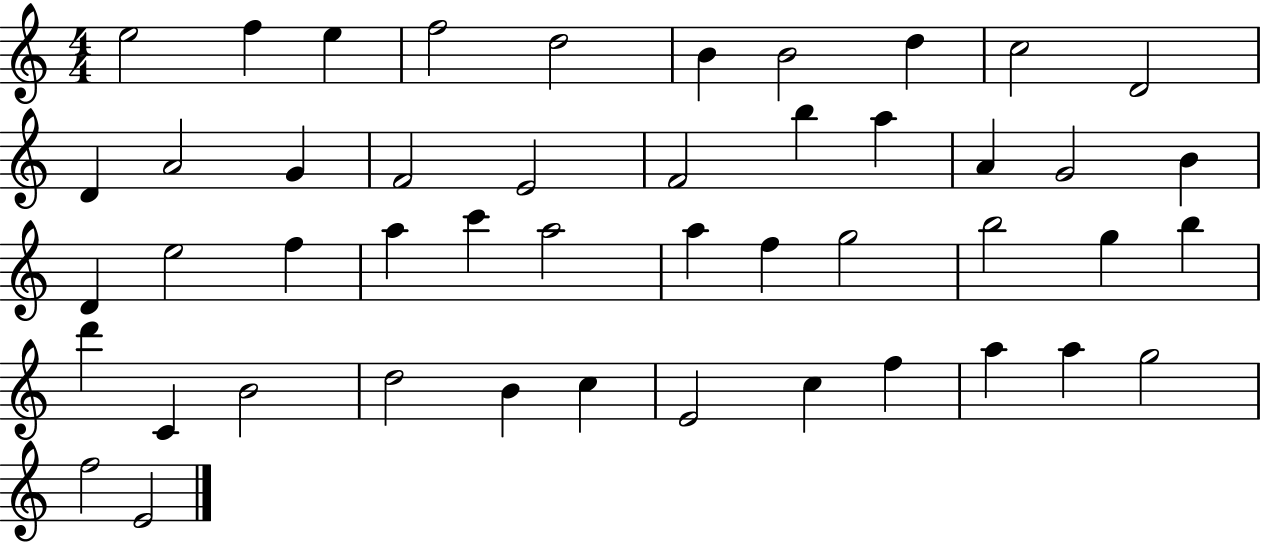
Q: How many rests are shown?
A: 0